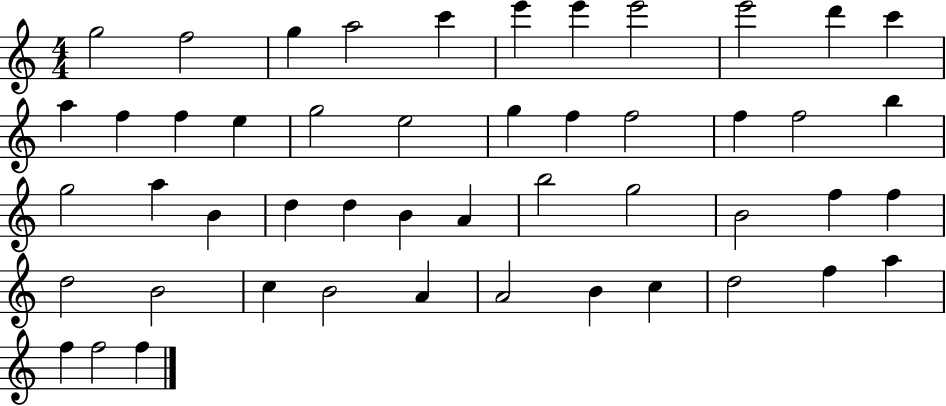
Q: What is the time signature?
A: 4/4